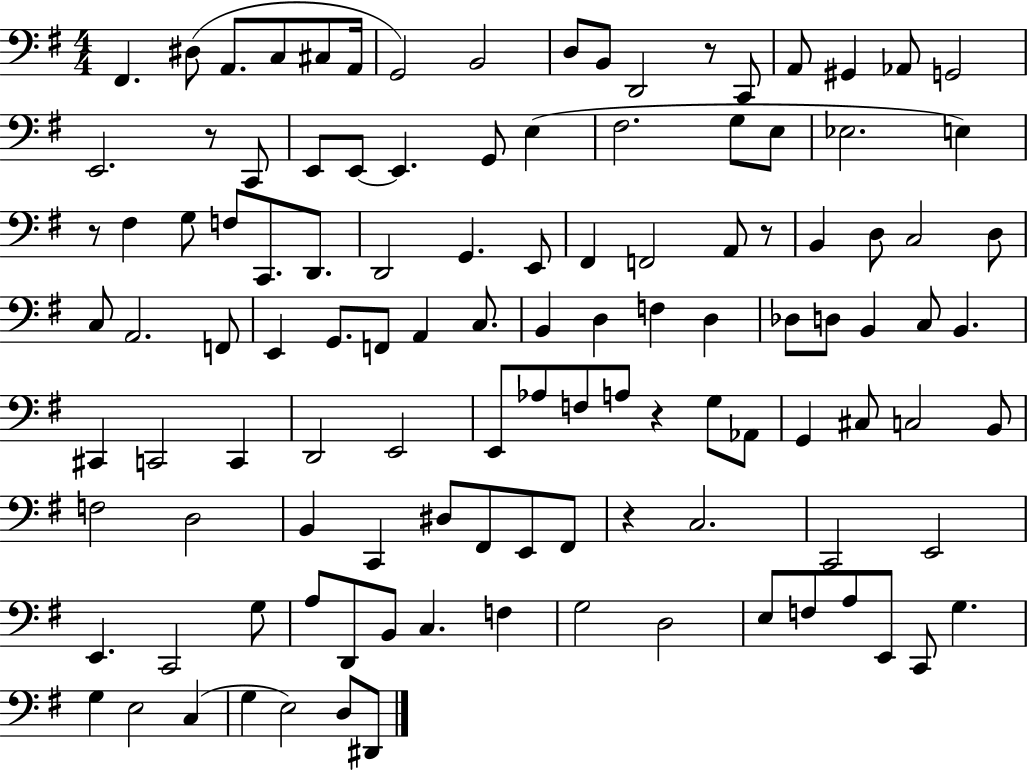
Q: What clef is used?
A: bass